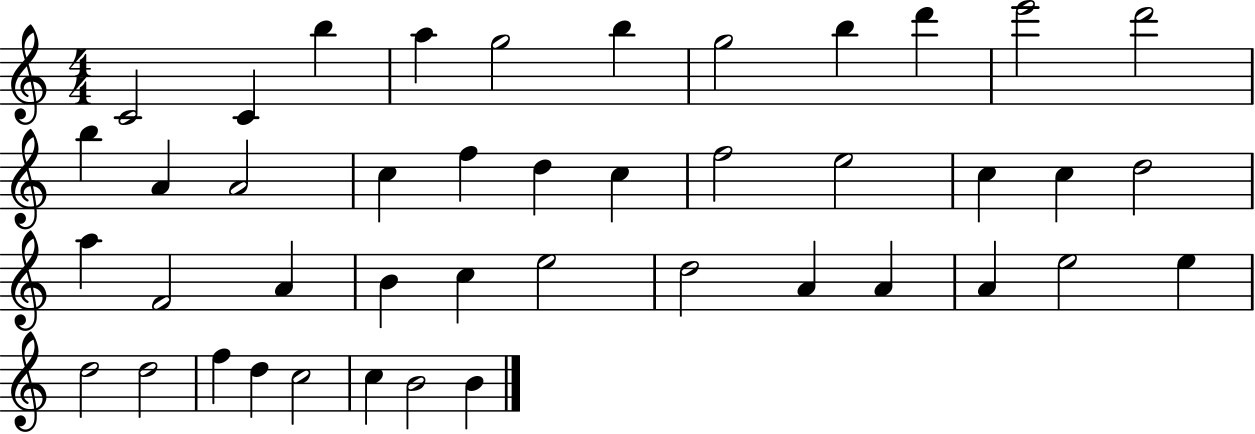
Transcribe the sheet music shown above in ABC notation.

X:1
T:
M:4/4
L:1/8
K:C
C4 C2 b2 | a2 g4 b2 | g4 b2 d'2 | e'4 d'4 |
b2 A2 A4 | c2 f2 d2 c2 | f4 e4 | c2 c2 d4 |
a2 F4 A2 | B2 c2 e4 | d4 A2 A2 | A2 e4 e2 |
d4 d4 | f2 d2 c4 | c2 B4 B2 |]